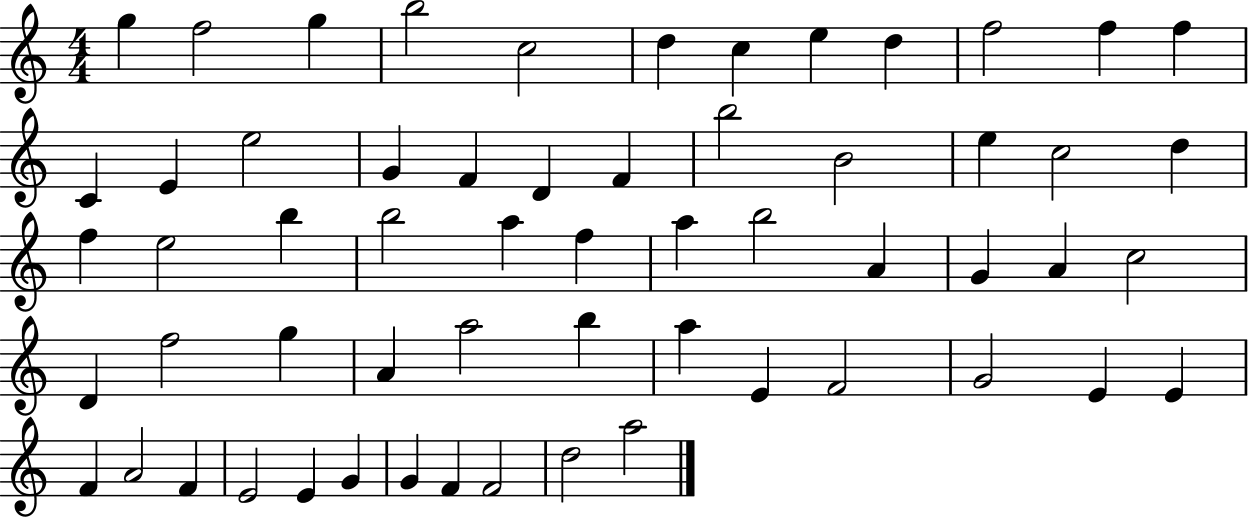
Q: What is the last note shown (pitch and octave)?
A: A5